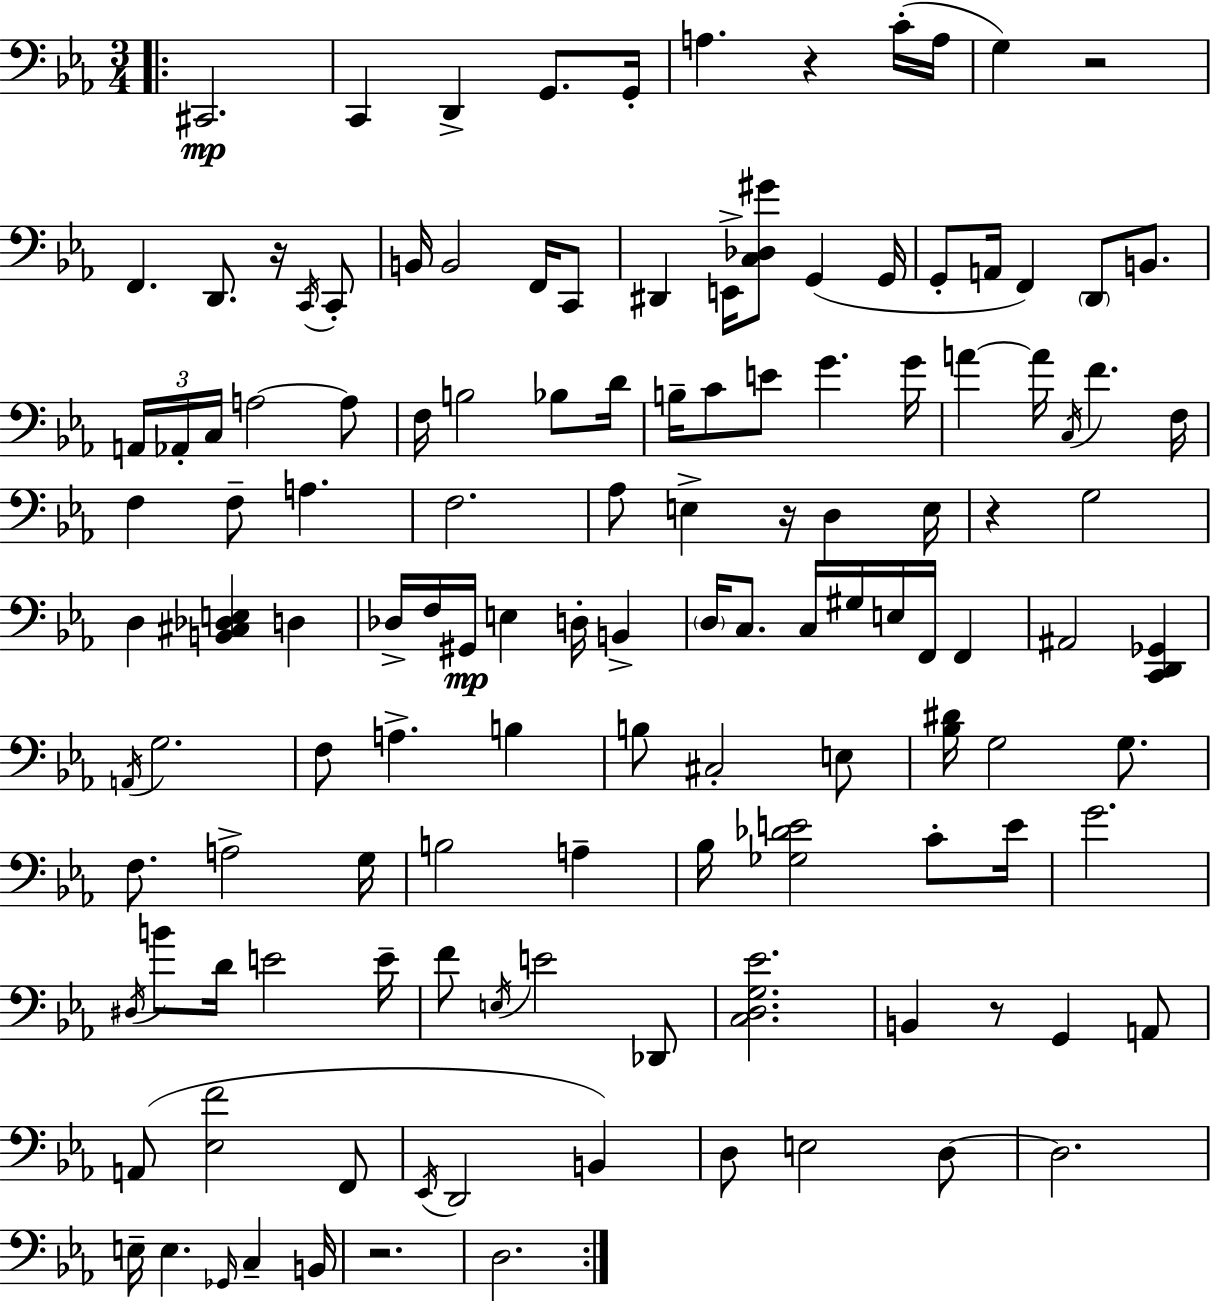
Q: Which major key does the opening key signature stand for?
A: Eb major